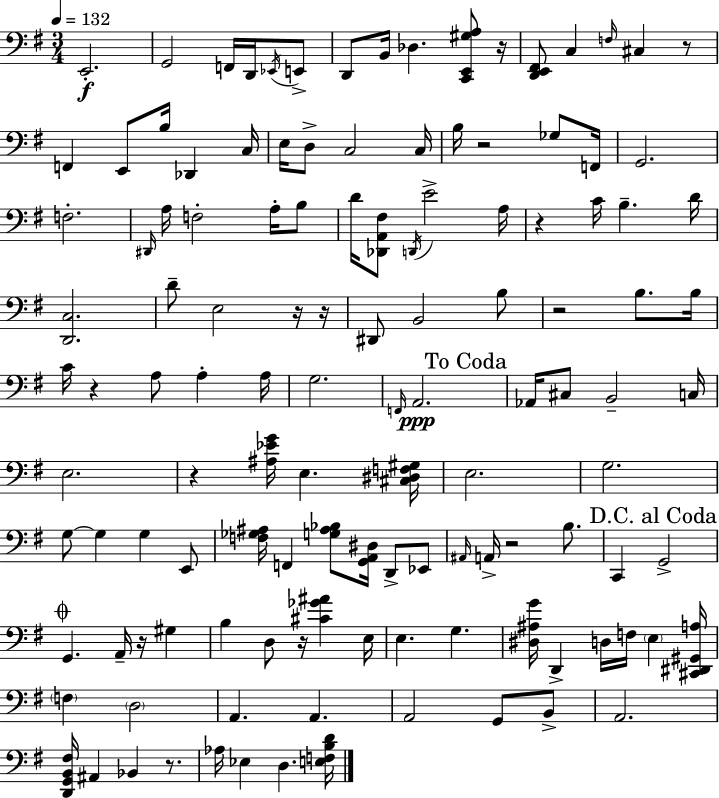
X:1
T:
M:3/4
L:1/8
Q:1/4=132
K:Em clef=bass
!f!.E,,6 | G,,4 =F,,/2 D,,/2 {/_E,,/2} !accent!=E,, | D,, B,,/2 _D,3 [C,,E,,^G,A,] z/2 | [D,,E,,F,,] C,2 {=F,/2} ^C,2 z |
=F,,2 E,, B,/2 _D,,2 C,/2 | E,/2 !accent!D, C,4 C,/2 | B,/2 z4 _G, =F,,/2 | G,,6 |
.=F,6 | {^D,,/2} A,/2 .=F,4 .A,/2 B, | D/2 [_D,,A,,F,] {/=D,,/2} !accent!E4 A,/2 | z2 C/2 !tenuto!B,3 D/2 |
[D,,C,]6 | !tenuto!D E,4 z/2 z/2 | ^D,, B,,4 B, | z4 B,3/2 B,/2 |
C/2 z2 A, .A,2 A,/2 | G,6 | {=F,,/2} !ppp!A,,6 "^To Coda"| _A,,/2 ^C, !tenuto!B,,4 =C,/2 |
E,6 | z2 [^A,_EG]/2 =E,3 [^C,^D,=F,^G,]/2 | E,6 | G,6 |
G,- G,2 G,2 E,, | [=F,_G,^A,]/2 =F,,2 [=G,^A,_B,] [=G,,=A,,^D,]/2 !accent!=D,, _E,, | {^A,,/2} !accent!=A,,/2 z4 B,3/2 | C,,2 !accent!G,,4 "^D.C. al Coda"|
!coda!G,,3 !tenuto!A,,/2 z/2 ^G,2 | B,2 D, z/2 [^C_G^A]2 E,/2 | E,3 G,3 | [^D,^A,G]/2 !accent!=D,,2 =D,/2 =F,/2 E,2 [^C,,^D,,^G,,=A,]/2 |
=F,2 D,4 | A,,3 A,,3 | A,,4 G,, !accent!B,, | A,,6 |
[D,,G,,B,,F,]/2 ^A,,2 _B,,2 z3/2 | _A,/2 _E,2 D,3 [=E,=F,B,D]/2 |]